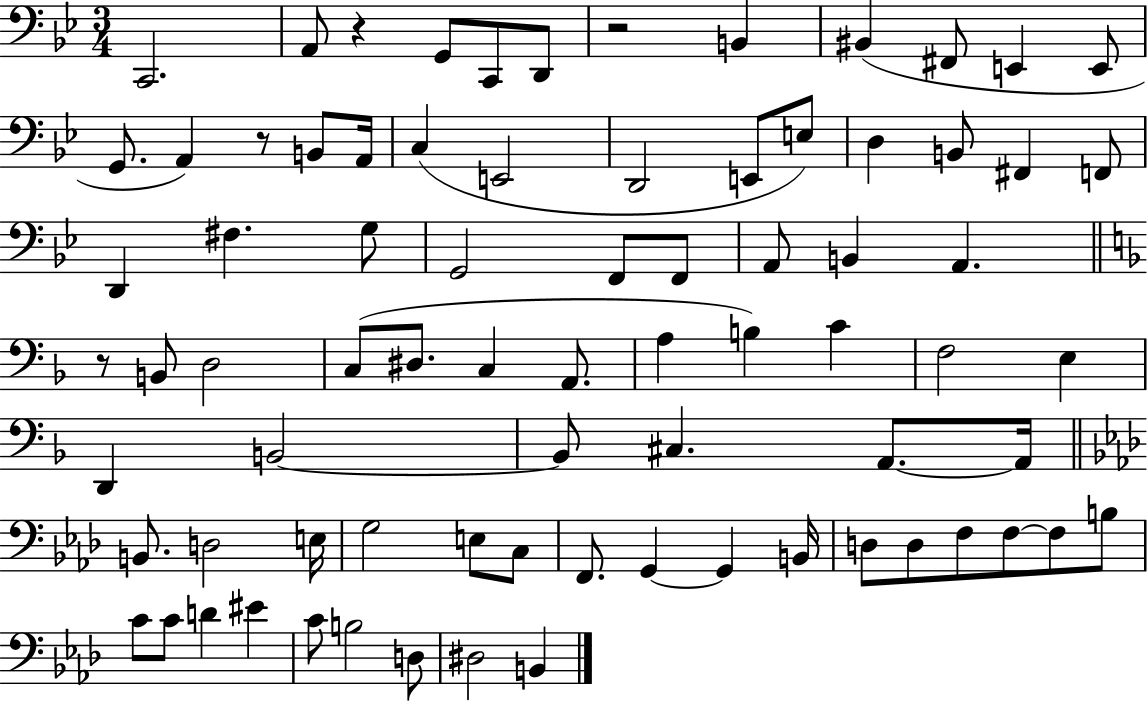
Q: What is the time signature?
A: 3/4